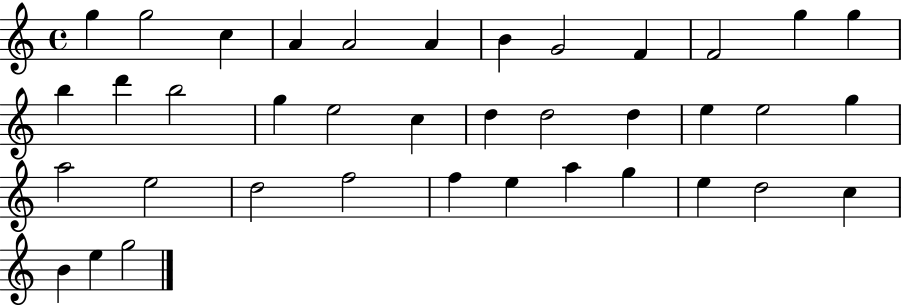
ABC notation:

X:1
T:
M:C
L:1/8
K:C
g2 g4 c2 | A2 A4 A2 | B2 G4 F2 | F4 g2 g2 |
b2 d'2 b4 | g2 e4 c2 | d2 d4 d2 | e2 e4 g2 |
a4 e4 | d4 f4 | f2 e2 a2 g2 | e2 d4 c2 |
B2 e2 g4 |]